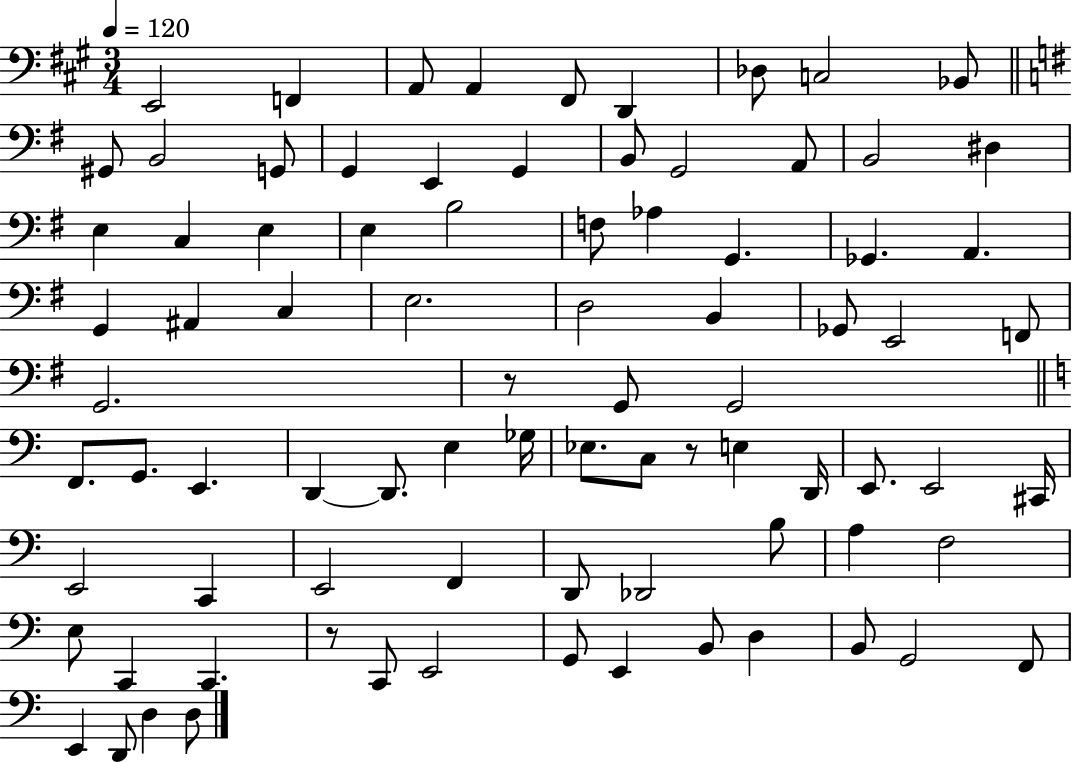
E2/h F2/q A2/e A2/q F#2/e D2/q Db3/e C3/h Bb2/e G#2/e B2/h G2/e G2/q E2/q G2/q B2/e G2/h A2/e B2/h D#3/q E3/q C3/q E3/q E3/q B3/h F3/e Ab3/q G2/q. Gb2/q. A2/q. G2/q A#2/q C3/q E3/h. D3/h B2/q Gb2/e E2/h F2/e G2/h. R/e G2/e G2/h F2/e. G2/e. E2/q. D2/q D2/e. E3/q Gb3/s Eb3/e. C3/e R/e E3/q D2/s E2/e. E2/h C#2/s E2/h C2/q E2/h F2/q D2/e Db2/h B3/e A3/q F3/h E3/e C2/q C2/q. R/e C2/e E2/h G2/e E2/q B2/e D3/q B2/e G2/h F2/e E2/q D2/e D3/q D3/e